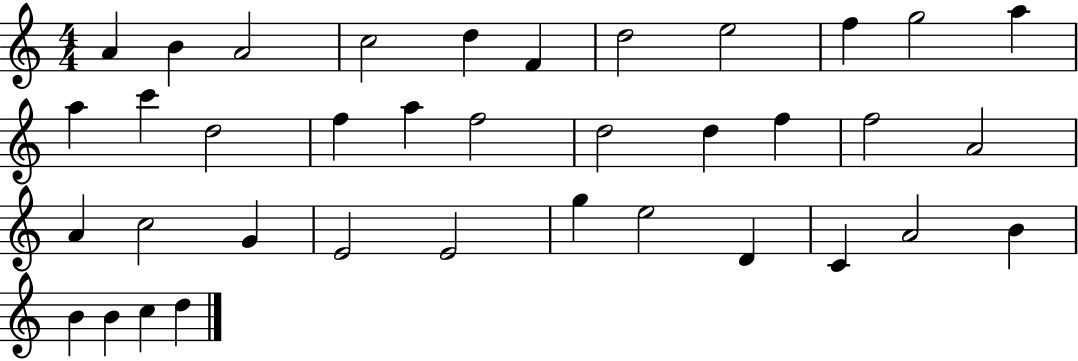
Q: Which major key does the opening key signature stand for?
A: C major